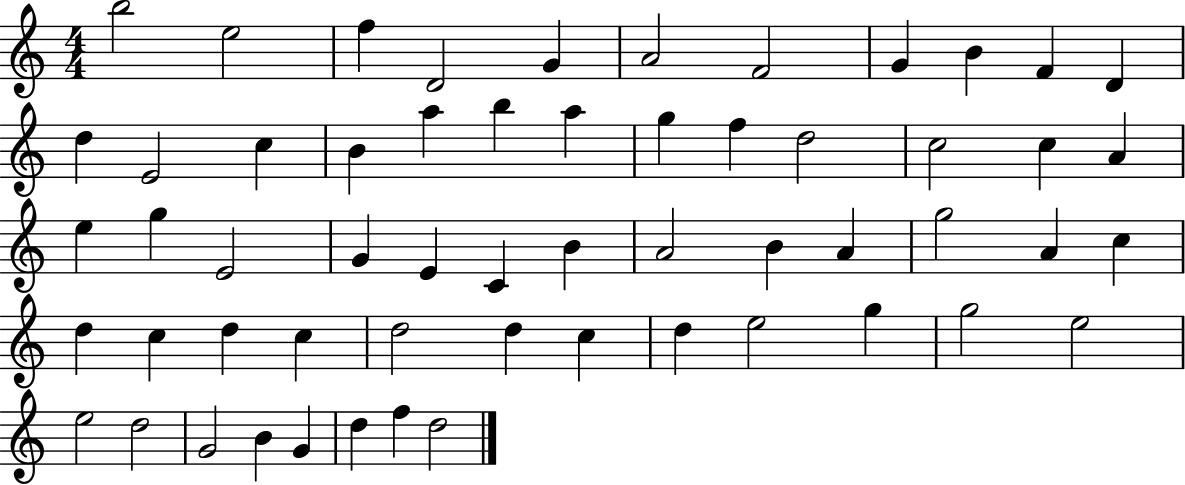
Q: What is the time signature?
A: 4/4